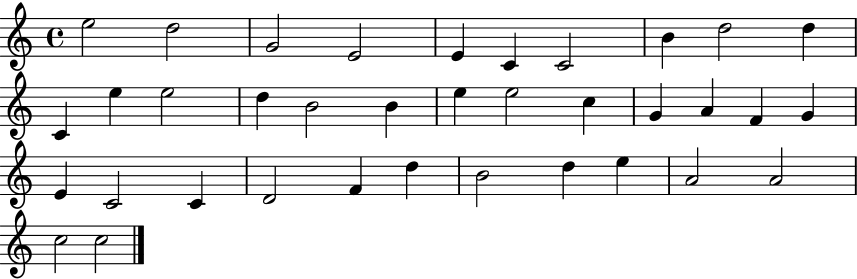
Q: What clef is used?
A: treble